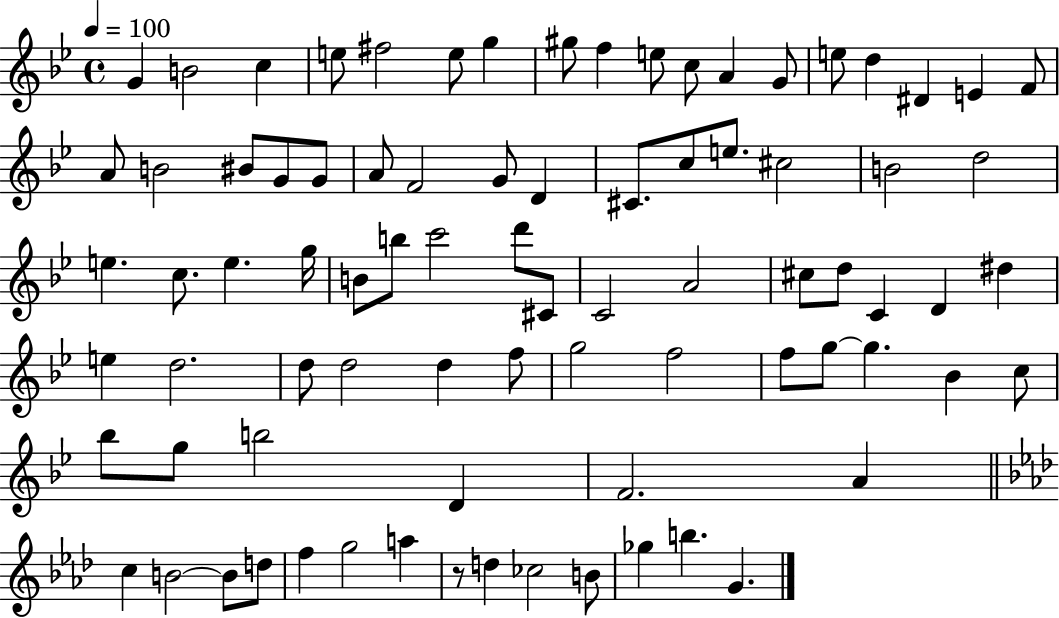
X:1
T:
M:C
L:1/8
Q:1/4=100
K:Bb
G2 =B4 c2 | =e ^f4 =e g2 | ^g f2 =e c A2 =G | =e d2 ^D2 =E2 F |
A =B4 ^B G G | A F4 G D2 | ^C3/2 =c =e3/2 ^c4 | =B4 d4 |
=e3 c3/2 =e3 g/2 | =B =b c'4 d' ^C | C4 A4 | ^c d =C2 D2 ^d2 |
=e2 d6 | d d4 d2 f | g4 f4 | f g- g3 B2 c |
b g =b4 D2 | F6 A2 ||
K:Ab
c2 =B4- =B =d | f2 g4 =a2 | z =d2 _c4 =B | _g2 =b3 =G3 |]